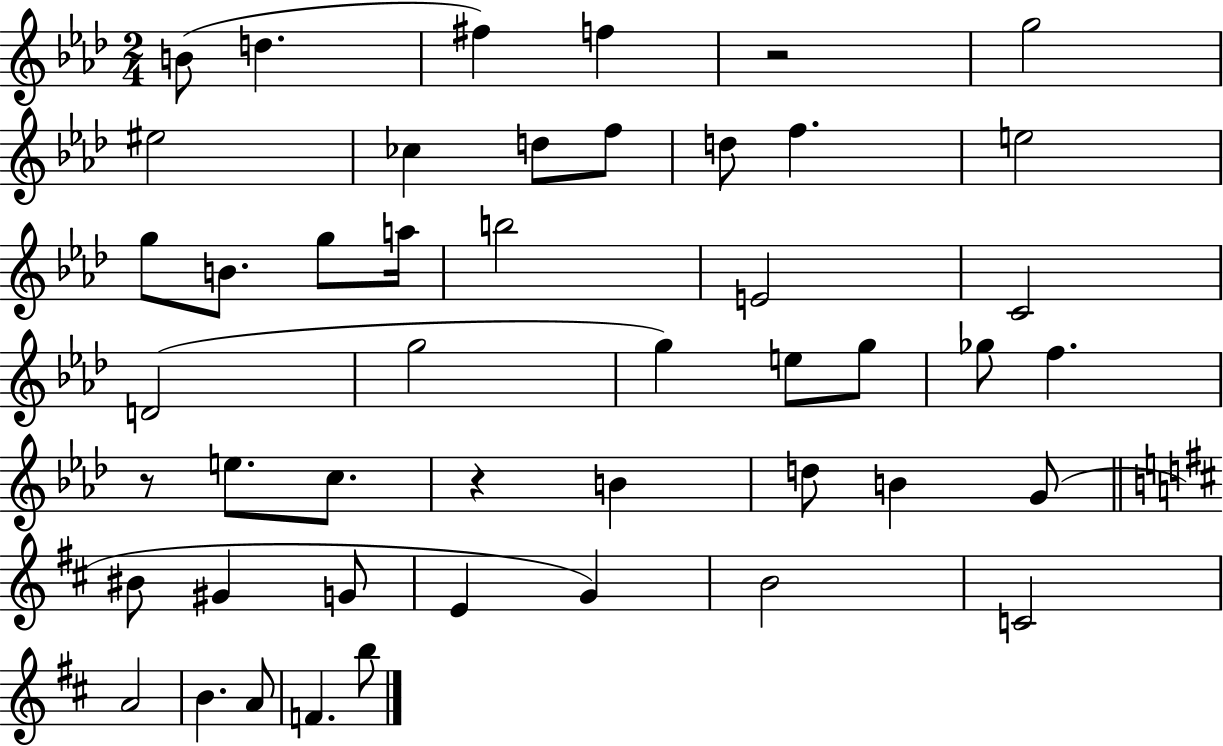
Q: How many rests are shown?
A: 3